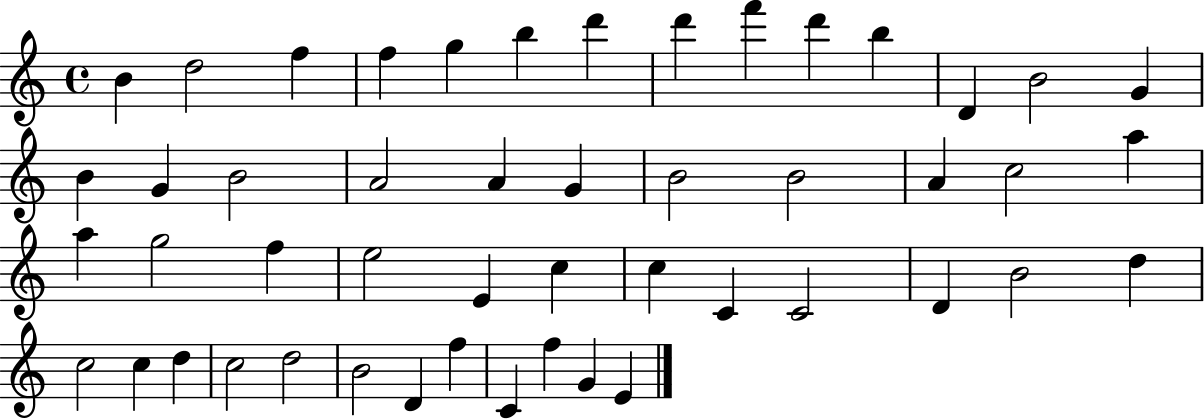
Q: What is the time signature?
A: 4/4